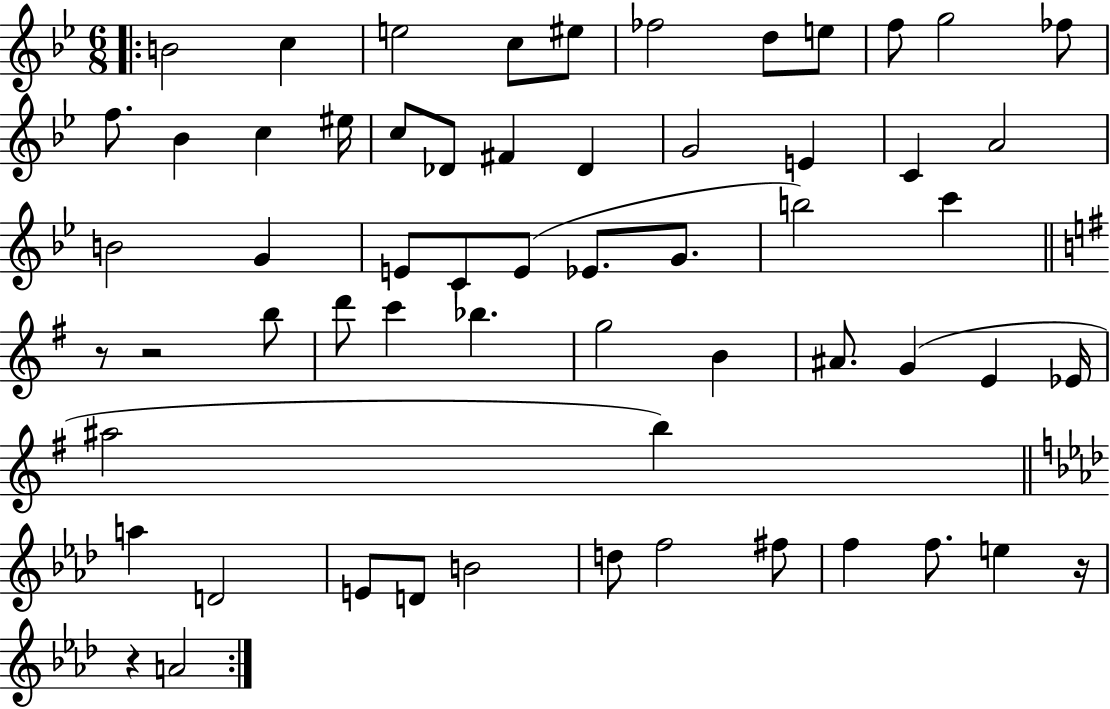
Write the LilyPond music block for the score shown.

{
  \clef treble
  \numericTimeSignature
  \time 6/8
  \key bes \major
  \repeat volta 2 { \bar ".|:" b'2 c''4 | e''2 c''8 eis''8 | fes''2 d''8 e''8 | f''8 g''2 fes''8 | \break f''8. bes'4 c''4 eis''16 | c''8 des'8 fis'4 des'4 | g'2 e'4 | c'4 a'2 | \break b'2 g'4 | e'8 c'8 e'8( ees'8. g'8. | b''2) c'''4 | \bar "||" \break \key e \minor r8 r2 b''8 | d'''8 c'''4 bes''4. | g''2 b'4 | ais'8. g'4( e'4 ees'16 | \break ais''2 b''4) | \bar "||" \break \key f \minor a''4 d'2 | e'8 d'8 b'2 | d''8 f''2 fis''8 | f''4 f''8. e''4 r16 | \break r4 a'2 | }
}